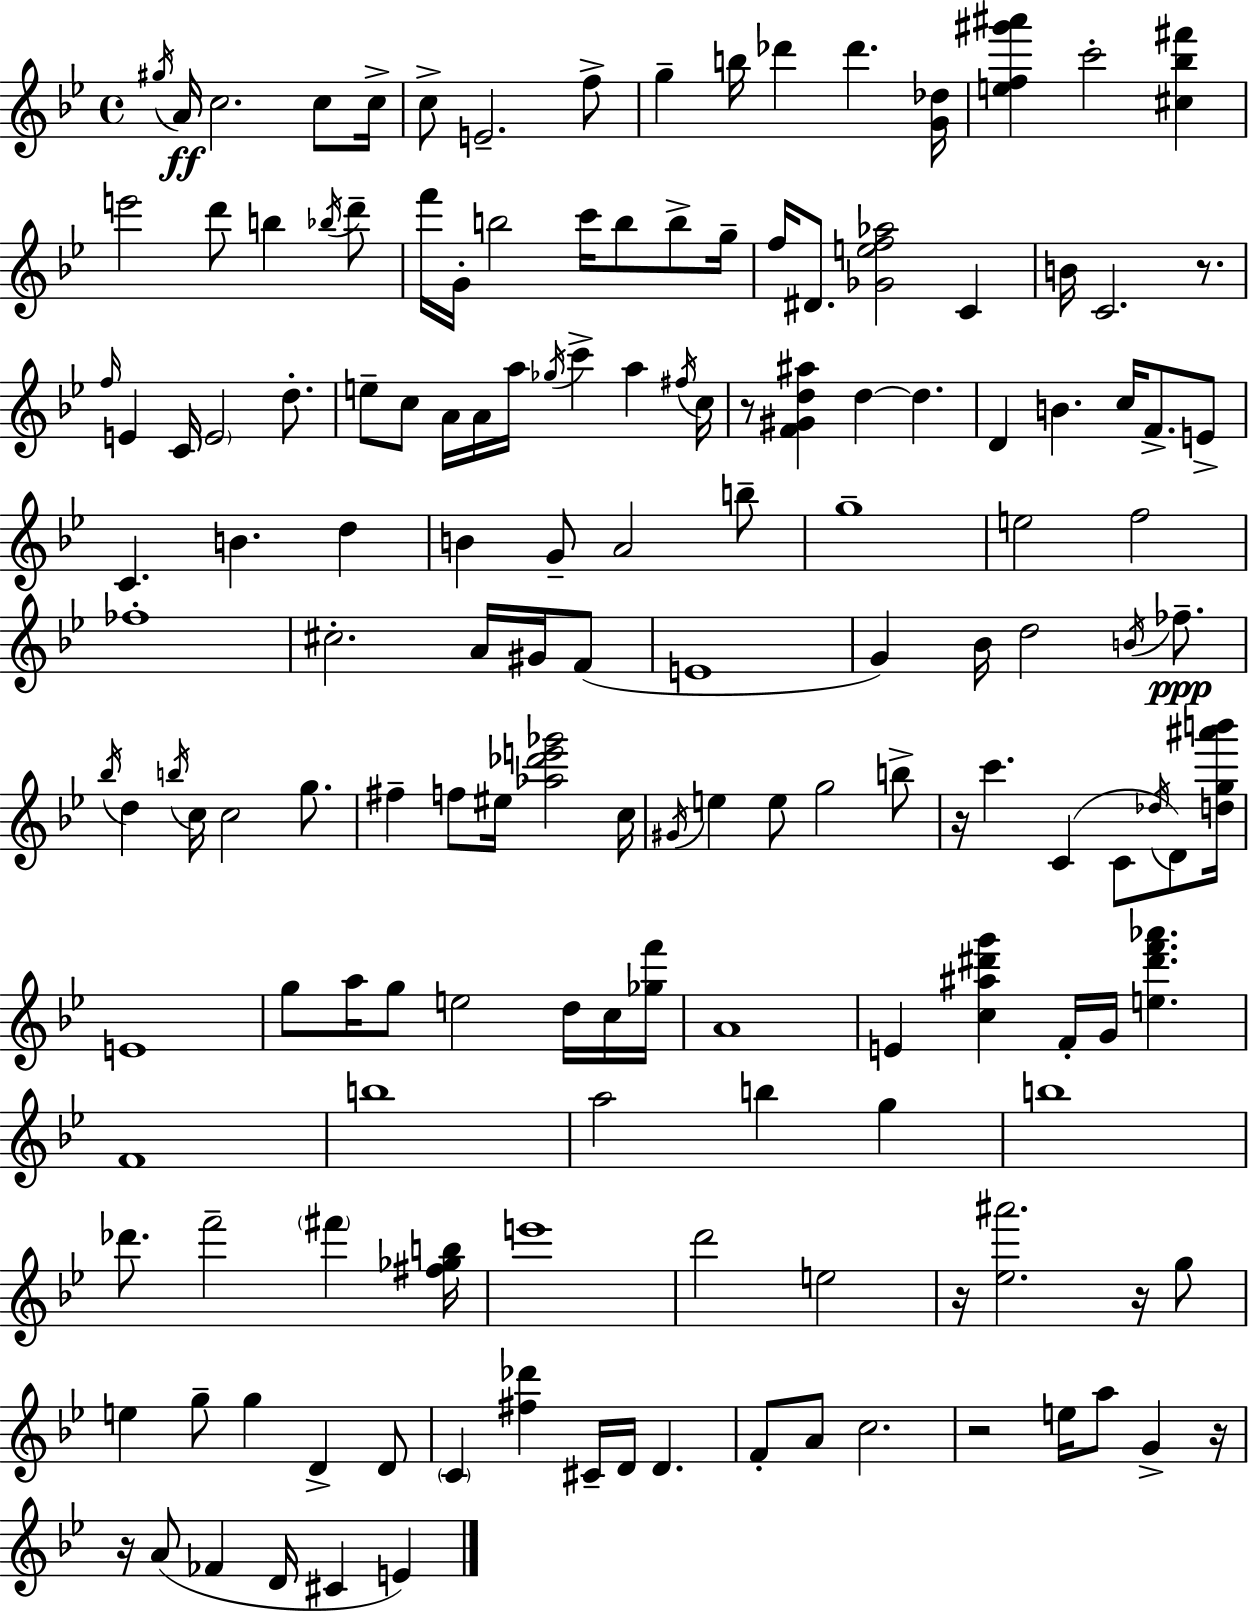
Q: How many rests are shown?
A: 8